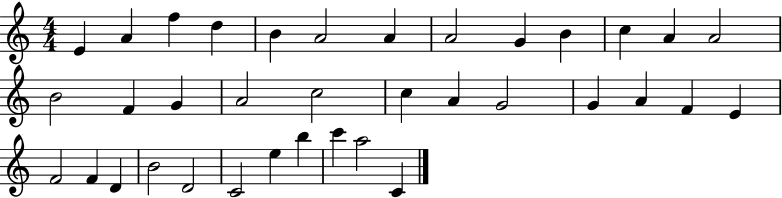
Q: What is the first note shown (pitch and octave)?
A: E4